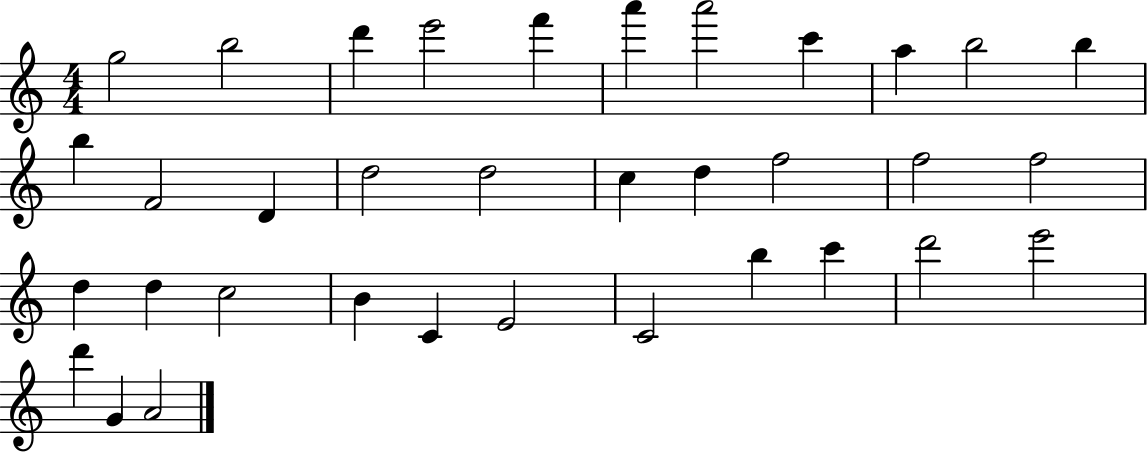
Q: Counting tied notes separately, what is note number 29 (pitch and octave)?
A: B5